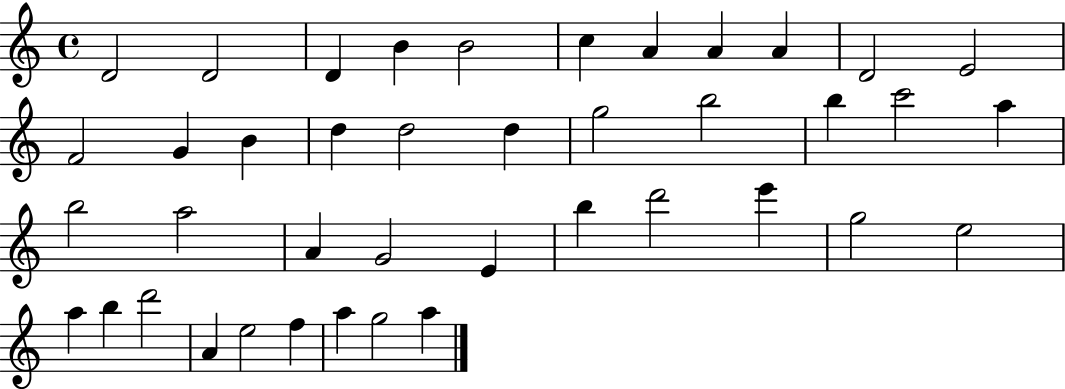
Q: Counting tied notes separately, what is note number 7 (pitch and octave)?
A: A4